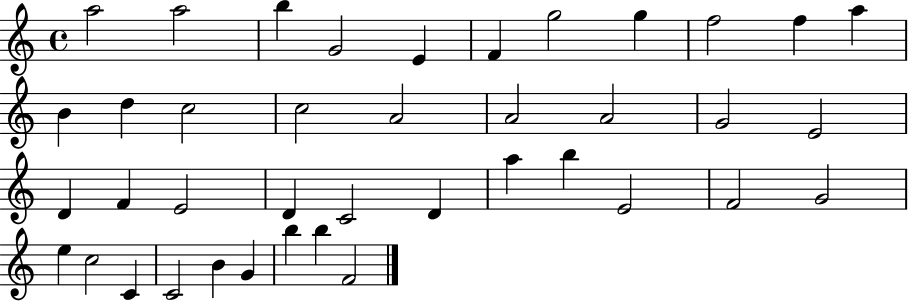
X:1
T:
M:C
L:1/8
K:C
a4 a4 | b2 G4 E2 | F2 g4 g2 | f4 f2 a2 |
B2 d2 c4 | c4 A4 | A4 A4 | G4 E4 |
D2 F2 E4 | D2 C4 D2 | a2 b2 E4 | F4 G4 |
e2 c4 C2 | C4 B2 G2 | b2 b2 F4 |]